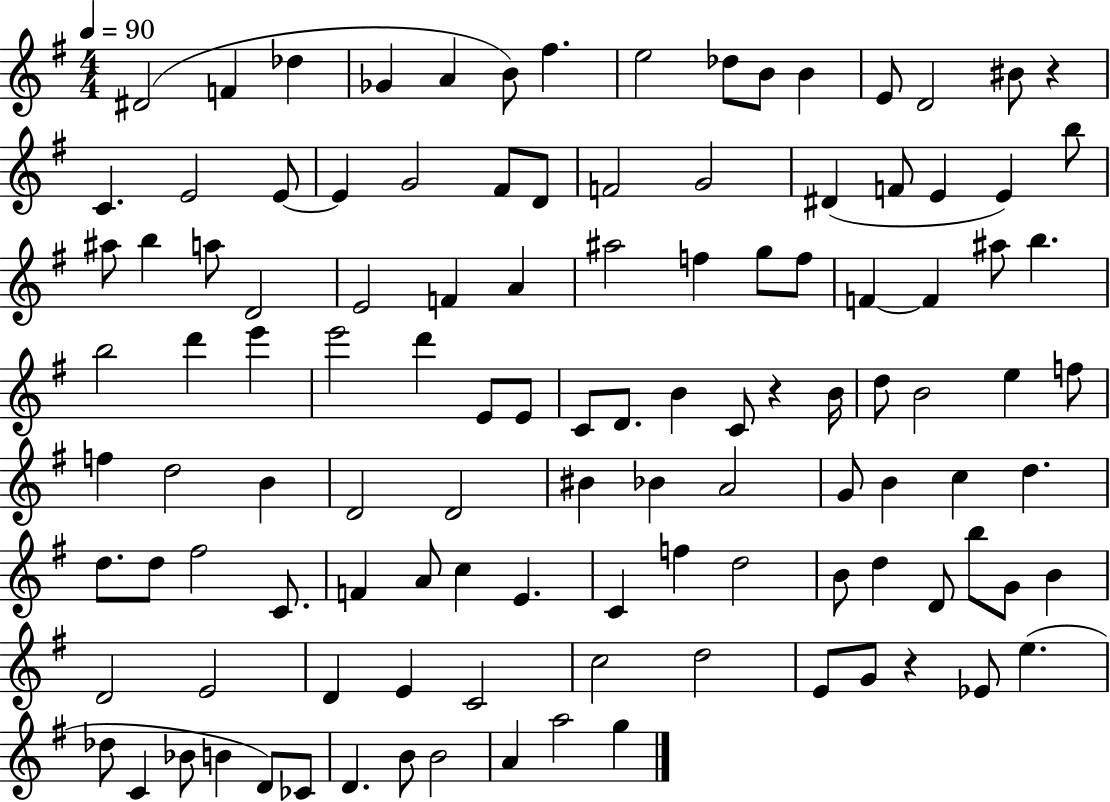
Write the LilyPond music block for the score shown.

{
  \clef treble
  \numericTimeSignature
  \time 4/4
  \key g \major
  \tempo 4 = 90
  dis'2( f'4 des''4 | ges'4 a'4 b'8) fis''4. | e''2 des''8 b'8 b'4 | e'8 d'2 bis'8 r4 | \break c'4. e'2 e'8~ | e'4 g'2 fis'8 d'8 | f'2 g'2 | dis'4( f'8 e'4 e'4) b''8 | \break ais''8 b''4 a''8 d'2 | e'2 f'4 a'4 | ais''2 f''4 g''8 f''8 | f'4~ f'4 ais''8 b''4. | \break b''2 d'''4 e'''4 | e'''2 d'''4 e'8 e'8 | c'8 d'8. b'4 c'8 r4 b'16 | d''8 b'2 e''4 f''8 | \break f''4 d''2 b'4 | d'2 d'2 | bis'4 bes'4 a'2 | g'8 b'4 c''4 d''4. | \break d''8. d''8 fis''2 c'8. | f'4 a'8 c''4 e'4. | c'4 f''4 d''2 | b'8 d''4 d'8 b''8 g'8 b'4 | \break d'2 e'2 | d'4 e'4 c'2 | c''2 d''2 | e'8 g'8 r4 ees'8 e''4.( | \break des''8 c'4 bes'8 b'4 d'8) ces'8 | d'4. b'8 b'2 | a'4 a''2 g''4 | \bar "|."
}